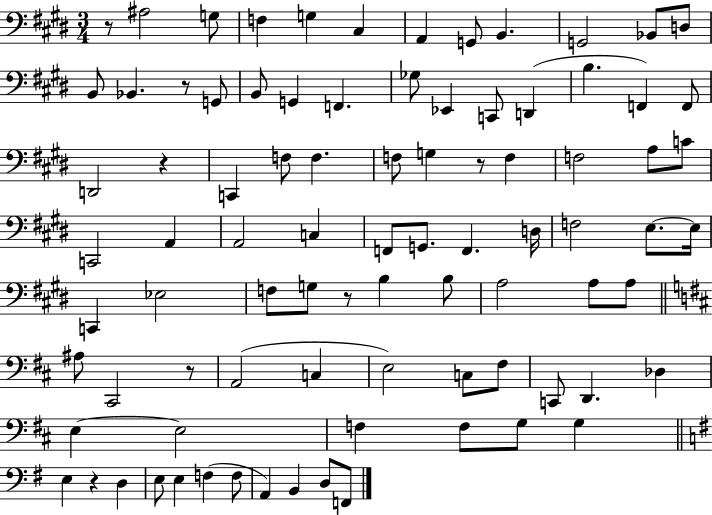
{
  \clef bass
  \numericTimeSignature
  \time 3/4
  \key e \major
  r8 ais2 g8 | f4 g4 cis4 | a,4 g,8 b,4. | g,2 bes,8 d8 | \break b,8 bes,4. r8 g,8 | b,8 g,4 f,4. | ges8 ees,4 c,8 d,4( | b4. f,4) f,8 | \break d,2 r4 | c,4 f8 f4. | f8 g4 r8 f4 | f2 a8 c'8 | \break c,2 a,4 | a,2 c4 | f,8 g,8. f,4. d16 | f2 e8.~ e16 | \break c,4 ees2 | f8 g8 r8 b4 b8 | a2 a8 a8 | \bar "||" \break \key d \major ais8 cis,2 r8 | a,2( c4 | e2) c8 fis8 | c,8 d,4. des4 | \break e4~ e2 | f4 f8 g8 g4 | \bar "||" \break \key g \major e4 r4 d4 | e8 e4 f4( f8 | a,4) b,4 d8 f,8 | \bar "|."
}